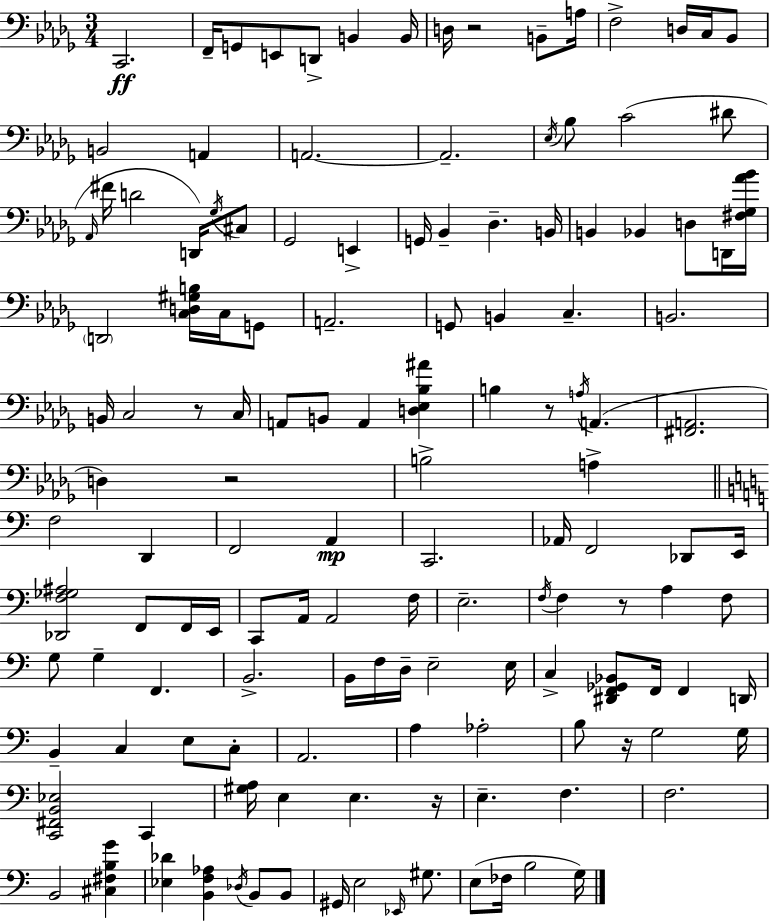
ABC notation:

X:1
T:
M:3/4
L:1/8
K:Bbm clef=bass
!ff!C,,6 | !tenuto!F,,/2 =G,, =E,, !accent!=D,, =B,,2 =B,,/2 | =D,/2 z4 !tenuto!=B,, =A,/2 | !accent!F,4 =D,/2 C,/2 B,, |
=B,,4 =A,,2 | =A,,6- | !tenuto!=A,,6 | {/E,/2} B, (C4 ^D |
{A,,/2} ^F/2 =D4 =D,,/2) {/G,/2} ^C, | G,,4 !accent!=E,,2 | =G,,/2 !tenuto!B,,2 !tenuto!D,3 =B,,/2 | =B,,2 _B,,2 =D, =D,,/2 [^F,G,A_B]/2 |
=D,,4 [C,=D,^G,=B,]/2 C,/2 =G,, | !tenuto!=A,,6 | =G,, =B,,2 !tenuto!C,3 | =B,,6 |
=B,,/2 C,4 z C,/2 | =A,, =B,, =A,,2 [=D,E,_B,^A]2 | =B,2 z {/=A,/2} (=A,,3 | [^F,,=A,,]6 |
=D,2) z4 | !accent!=B,4 !accent!=A,2 ||
K:C clef=bass
F,4 D,,2 | F,,4 !mp!A,,2 | C,,6 | _A,,/2 F,,4 _D,, E,,/2 |
[_D,,F,_G,^A,]4 F,, F,,/2 E,,/2 | C,, A,,/2 A,,4 F,/2 | !tenuto!E,6 | {/F,/2} F,2 z A,2 F, |
G, !tenuto!G,2 F,,3 | !accent!B,,6 | B,,/2 F,/2 !tenuto!D,/2 !tenuto!E,4 E,/2 | !accent!C,2 [^D,,F,,_G,,_B,,] F,,/2 F,,2 =D,,/2 |
!tenuto!B,,2 C,2 E, .C, | A,,6 | A,2 ._A,4 | B, z/2 G,4 G,/2 |
[C,,^F,,B,,_E,]4 C,,2 | [^G,A,]/2 E,2 E,3 z/2 | !tenuto!E,3 F,3 | F,6 |
B,,4 [^C,^F,B,G]2 | [_E,_D]2 [B,,F,_A,]2 {/_D,/2} B,, B,, | ^G,,/2 E,4 {_E,,/2} ^G,3/2 | (E, _F,/2 B,4 G,/2) |]